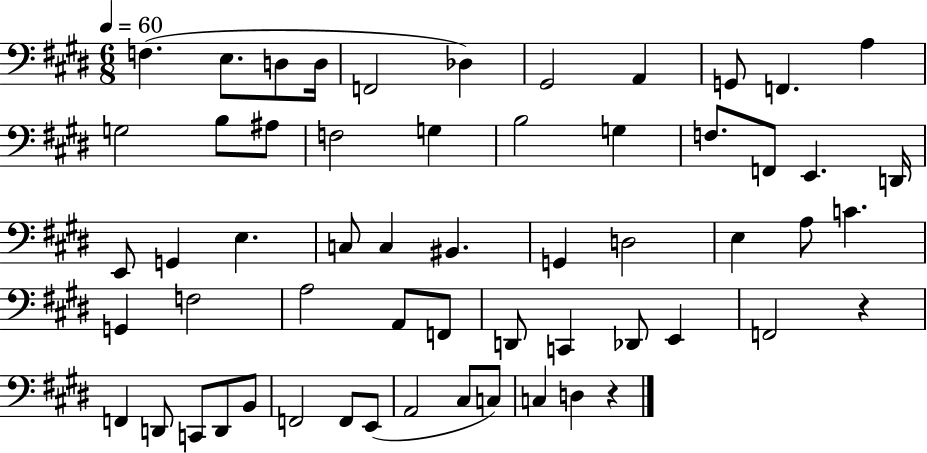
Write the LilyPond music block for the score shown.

{
  \clef bass
  \numericTimeSignature
  \time 6/8
  \key e \major
  \tempo 4 = 60
  f4.( e8. d8 d16 | f,2 des4) | gis,2 a,4 | g,8 f,4. a4 | \break g2 b8 ais8 | f2 g4 | b2 g4 | f8. f,8 e,4. d,16 | \break e,8 g,4 e4. | c8 c4 bis,4. | g,4 d2 | e4 a8 c'4. | \break g,4 f2 | a2 a,8 f,8 | d,8 c,4 des,8 e,4 | f,2 r4 | \break f,4 d,8 c,8 d,8 b,8 | f,2 f,8 e,8( | a,2 cis8 c8) | c4 d4 r4 | \break \bar "|."
}